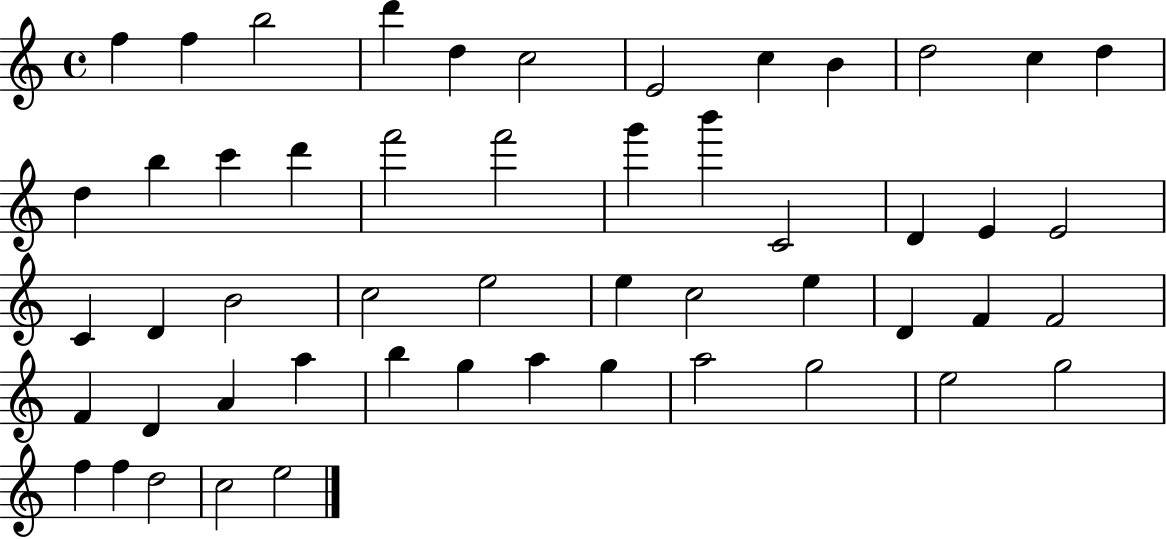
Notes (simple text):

F5/q F5/q B5/h D6/q D5/q C5/h E4/h C5/q B4/q D5/h C5/q D5/q D5/q B5/q C6/q D6/q F6/h F6/h G6/q B6/q C4/h D4/q E4/q E4/h C4/q D4/q B4/h C5/h E5/h E5/q C5/h E5/q D4/q F4/q F4/h F4/q D4/q A4/q A5/q B5/q G5/q A5/q G5/q A5/h G5/h E5/h G5/h F5/q F5/q D5/h C5/h E5/h